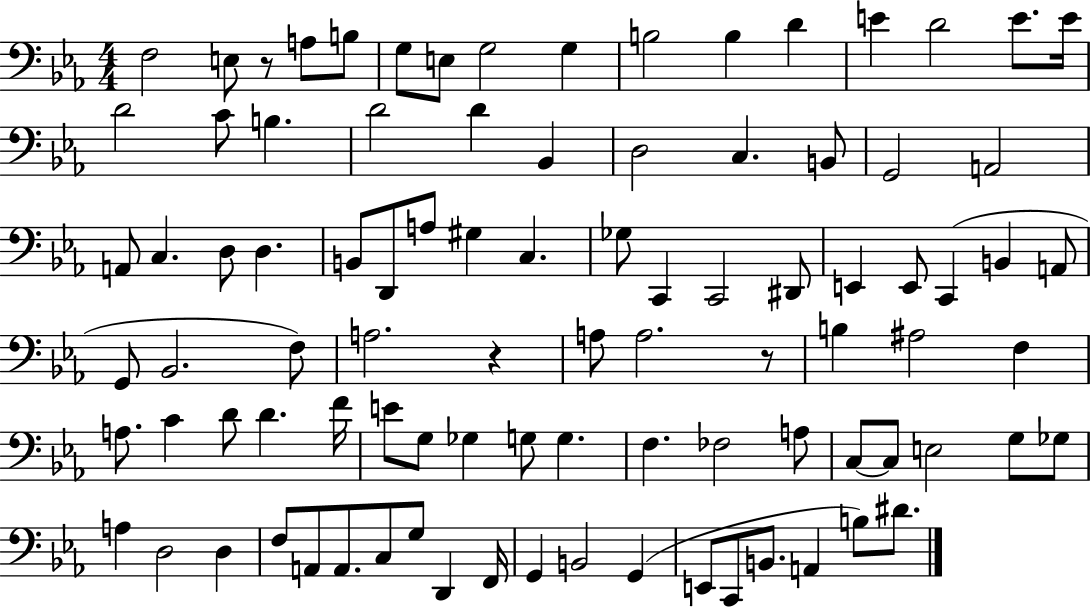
F3/h E3/e R/e A3/e B3/e G3/e E3/e G3/h G3/q B3/h B3/q D4/q E4/q D4/h E4/e. E4/s D4/h C4/e B3/q. D4/h D4/q Bb2/q D3/h C3/q. B2/e G2/h A2/h A2/e C3/q. D3/e D3/q. B2/e D2/e A3/e G#3/q C3/q. Gb3/e C2/q C2/h D#2/e E2/q E2/e C2/q B2/q A2/e G2/e Bb2/h. F3/e A3/h. R/q A3/e A3/h. R/e B3/q A#3/h F3/q A3/e. C4/q D4/e D4/q. F4/s E4/e G3/e Gb3/q G3/e G3/q. F3/q. Fb3/h A3/e C3/e C3/e E3/h G3/e Gb3/e A3/q D3/h D3/q F3/e A2/e A2/e. C3/e G3/e D2/q F2/s G2/q B2/h G2/q E2/e C2/e B2/e. A2/q B3/e D#4/e.